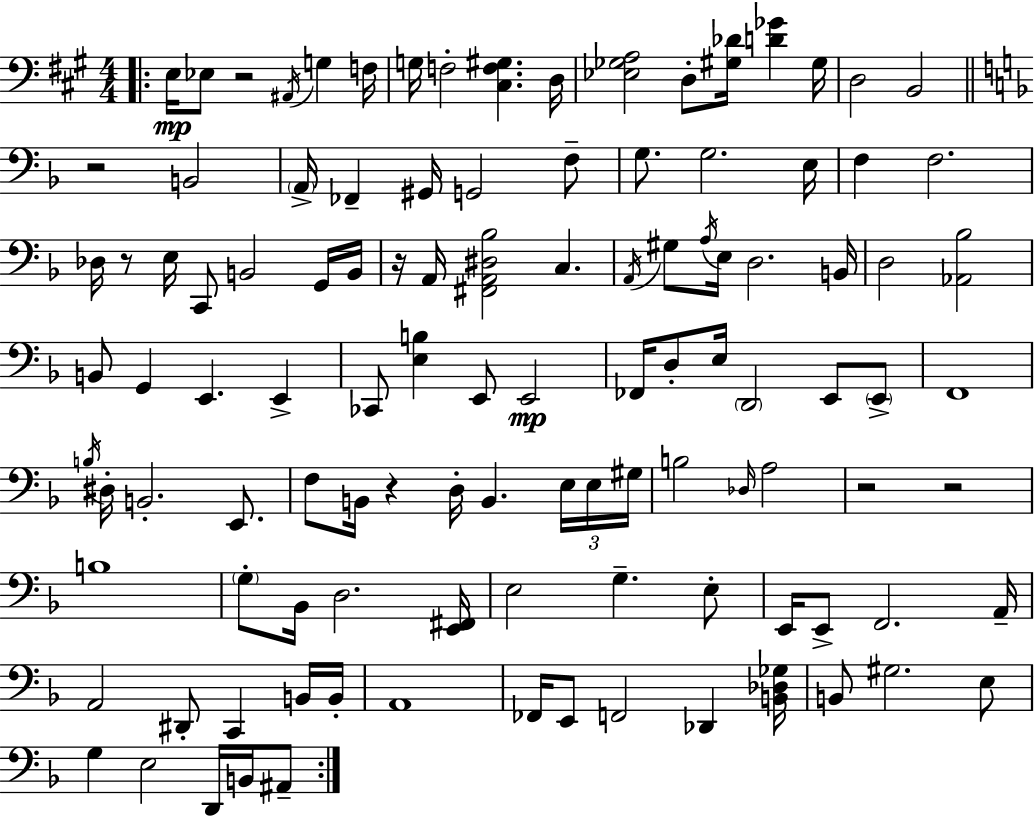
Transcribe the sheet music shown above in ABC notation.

X:1
T:
M:4/4
L:1/8
K:A clef=bass
|: !mp!E,/2 _E, z4 {/^A,,/2} =G,2 =F,/2 | =G,/2 .=F,4 [C,=F,^G,]3 D,/2 | [_E,_G,A,]4 .D, [^G,_D]/2 [=D_G]2 ^G,/2 | D,4 B,,4 ||
K:Dm clef=bass
z4 =B,,4 | !accent!A,,/2 !tenuto!_F,,2 ^G,,/2 =G,,4 !tenuto!=F, | G,3/2 G,6 E,/2 | F,2 F,6 |
_D,/2 z E,/2 C,, =B,,4 G,,/2 =B,,/2 | z/2 A,,/2 [^F,,A,,^D,B,]4 C,3 | {/A,,/2} ^G, {/A,/2} E,/2 D,6 =B,,/2 | D,4 [_A,,B,]4 |
=B,, G,,2 E,,3 !accent!E,,2 | _C,, [E,=B,]2 E,, !mp!E,,4 | _F,,/2 .D, E,/2 D,,4 E,, !accent!E,, | F,,8 |
{/=B,/2} .^D,/2 .=B,,6 E,,3/2 | F, =B,,/2 z2 .D,/2 =B,,3 (3E,/2 E,/2 ^G,/2 | =B,4 {_D,/2} A,4 | z4 z4 |
=B,8 | .G, B,,/2 D,6 [E,,^F,,]/2 | E,4 !tenuto!G,3 .E, | E,,/2 !accent!E,, F,,6 !tenuto!A,,/2 |
A,,4 .^D,, C,,2 =B,,/2 .=B,,/2 | A,,8 | _F,,/2 E,, =F,,4 _D,,2 [=B,,_D,_G,]/2 | =B,, ^G,6 E, |
G,2 E,4 D,,/2 =B,,/2 !tenuto!^A,, :|